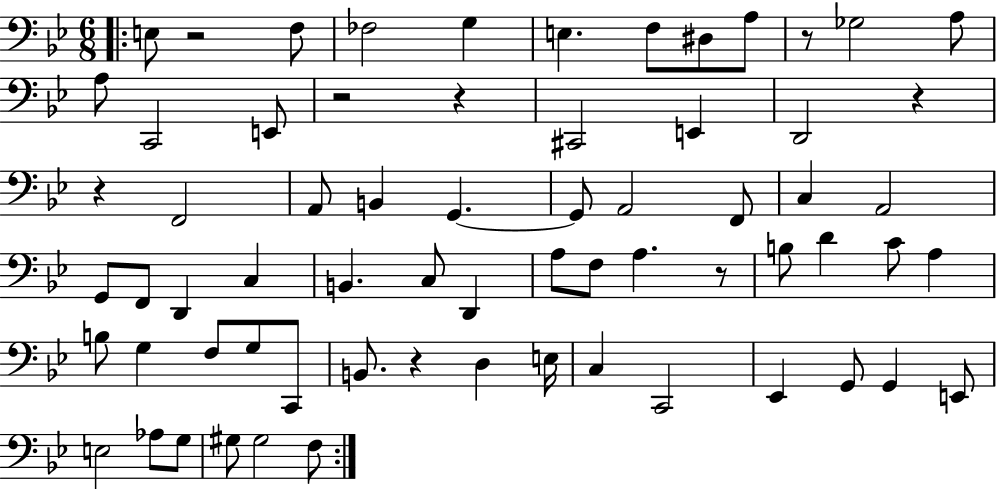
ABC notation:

X:1
T:
M:6/8
L:1/8
K:Bb clef=bass
|: =E, z4 F, | _F,4 G,2 | =E,3 F, ^D, A, | z _G,4 A, |
A, C,,4 =E,, | z4 z2 | ^C,,4 =E,,2 | D,,4 z2 |
z2 F,,4 | A,, =B,,2 G,,3- | G,, A,,4 F,, | C,2 A,,4 |
G,, F,, D,,2 C,2 | =B,,3 C, D,,2 | A, F, A,3 z | =B, D2 C A,2 |
=B, G,2 F, G, C,, | =B,,3/2 z2 D,2 =E,/2 | C,2 C,,4 | E,,2 G,, G,,2 =E,, |
=E,4 _A, G, | ^G, ^G,4 F, :|